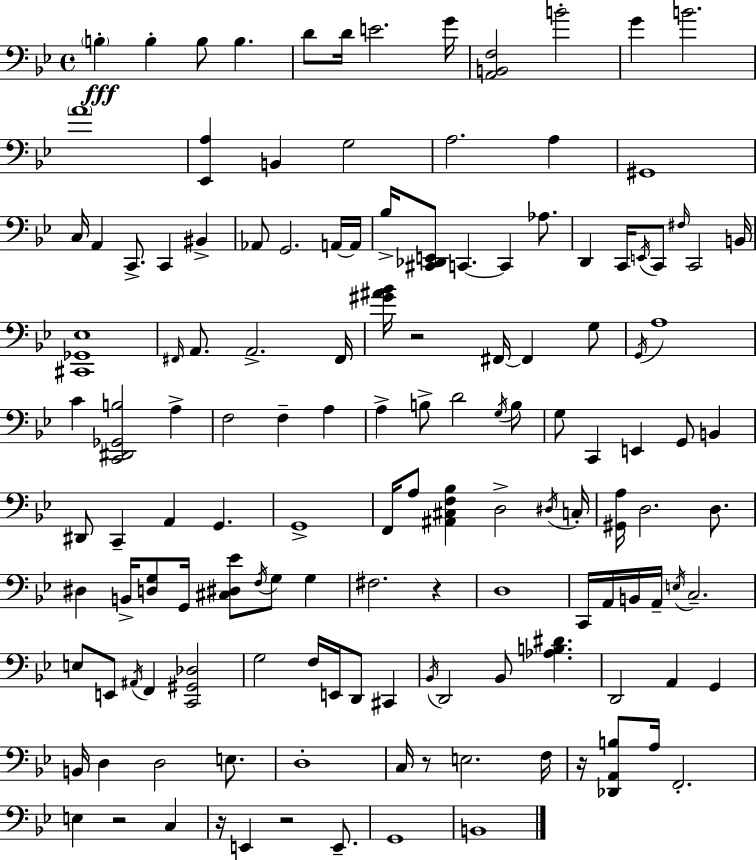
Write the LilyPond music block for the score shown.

{
  \clef bass
  \time 4/4
  \defaultTimeSignature
  \key bes \major
  \parenthesize b4-.\fff b4-. b8 b4. | d'8 d'16 e'2. g'16 | <a, b, f>2 b'2-. | g'4 b'2. | \break \parenthesize a'1 | <ees, a>4 b,4 g2 | a2. a4 | gis,1 | \break c16 a,4 c,8.-> c,4 bis,4-> | aes,8 g,2. a,16~ a,16 | bes16-> <cis, des, e,>8 c,4.~ c,4 aes8. | d,4 c,16 \acciaccatura { e,16 } c,8 \grace { fis16 } c,2 b,16 | \break <cis, ges, ees>1 | \grace { fis,16 } a,8. a,2.-> fis,16 | <gis' ais' bes'>16 r2 fis,16~ fis,4 g8 | \acciaccatura { g,16 } a1 | \break c'4 <c, dis, ges, b>2 a4-> | f2 f4-- a4 | a4-> b8-> d'2 \acciaccatura { g16 } b8 | g8 c,4 e,4 g,8 b,4 | \break dis,8 c,4-- a,4 g,4. | g,1-> | f,16 a8 <ais, cis f bes>4 d2-> \acciaccatura { dis16 } c16-. | <gis, a>16 d2. d8. | \break dis4 b,16-> <d g>8 g,16 <cis dis ees'>8 \acciaccatura { f16 } g8 g4 | fis2. r4 | d1 | c,16 a,16 b,16 a,16-- \acciaccatura { e16 } c2.-- | \break e8 e,8 \acciaccatura { ais,16 } f,4 <c, gis, des>2 | g2 f16 e,16 d,8 cis,4 | \acciaccatura { bes,16 } d,2 bes,8 <aes b dis'>4. | d,2 a,4 g,4 | \break b,16 d4 d2 e8. | d1-. | c16 r8 e2. f16 | r16 <des, a, b>8 a16 f,2.-. | \break e4 r2 c4 | r16 e,4 r2 e,8.-- | g,1 | b,1 | \break \bar "|."
}